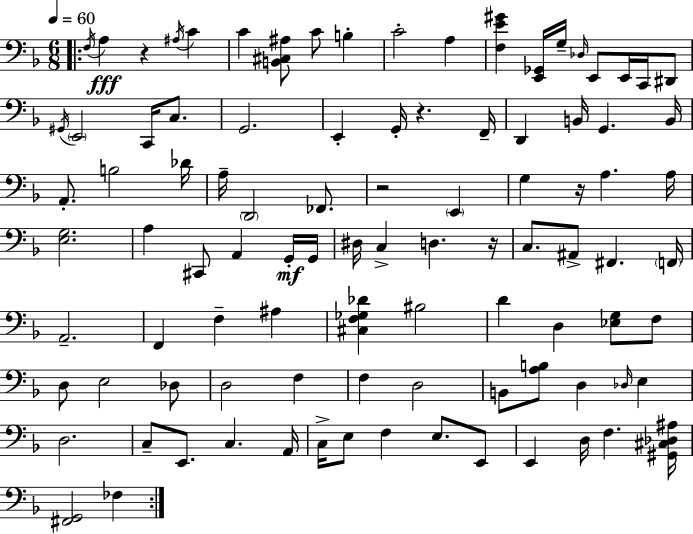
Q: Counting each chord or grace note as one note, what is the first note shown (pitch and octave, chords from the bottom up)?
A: F3